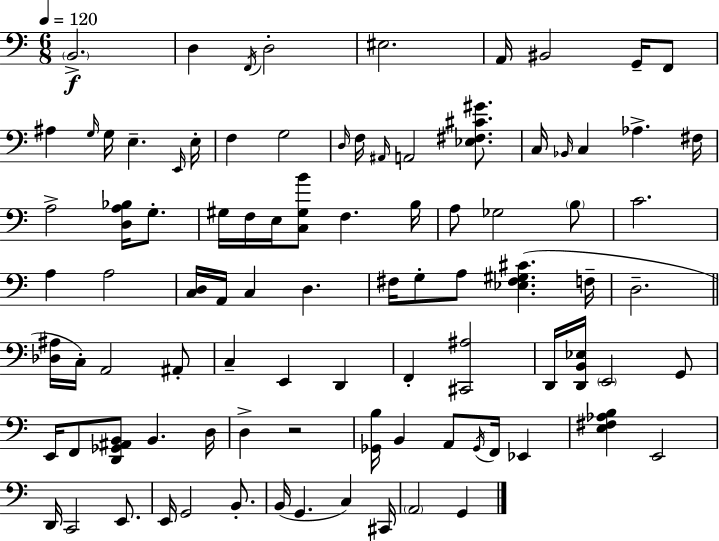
{
  \clef bass
  \numericTimeSignature
  \time 6/8
  \key c \major
  \tempo 4 = 120
  \parenthesize b,2.->\f | d4 \acciaccatura { f,16 } d2-. | eis2. | a,16 bis,2 g,16-- f,8 | \break ais4 \grace { g16 } g16 e4.-- \grace { e,16 } e16-. | f4 g2 | \grace { d16 } f16 \grace { ais,16 } a,2 <ees fis cis' gis'>8. | c16 \grace { bes,16 } c4 aes4.-> fis16 | \break a2-> <d a bes>16 g8.-. | gis16 f16 e16 <c gis b'>8 f4. b16 | a8 ges2 \parenthesize b8 | c'2. | \break a4 a2 | <c d>16 a,16 c4 d4. | fis16 g8-. a8 <ees fis gis cis'>4.( f16-- | d2.-- | \break \bar "||" \break \key c \major <des ais>16 c16-.) a,2 ais,8-. | c4-- e,4 d,4 | f,4-. <cis, ais>2 | d,16 <d, b, ees>16 \parenthesize e,2 g,8 | \break e,16 f,8 <d, ges, ais, b,>8 b,4. d16 | d4-> r2 | <ges, b>16 b,4 a,8 \acciaccatura { ges,16 } f,16 ees,4 | <e fis aes b>4 e,2 | \break d,16 c,2 e,8. | e,16 g,2 b,8.-. | b,16( g,4. c4) cis,16 | \parenthesize a,2 g,4 | \break \bar "|."
}